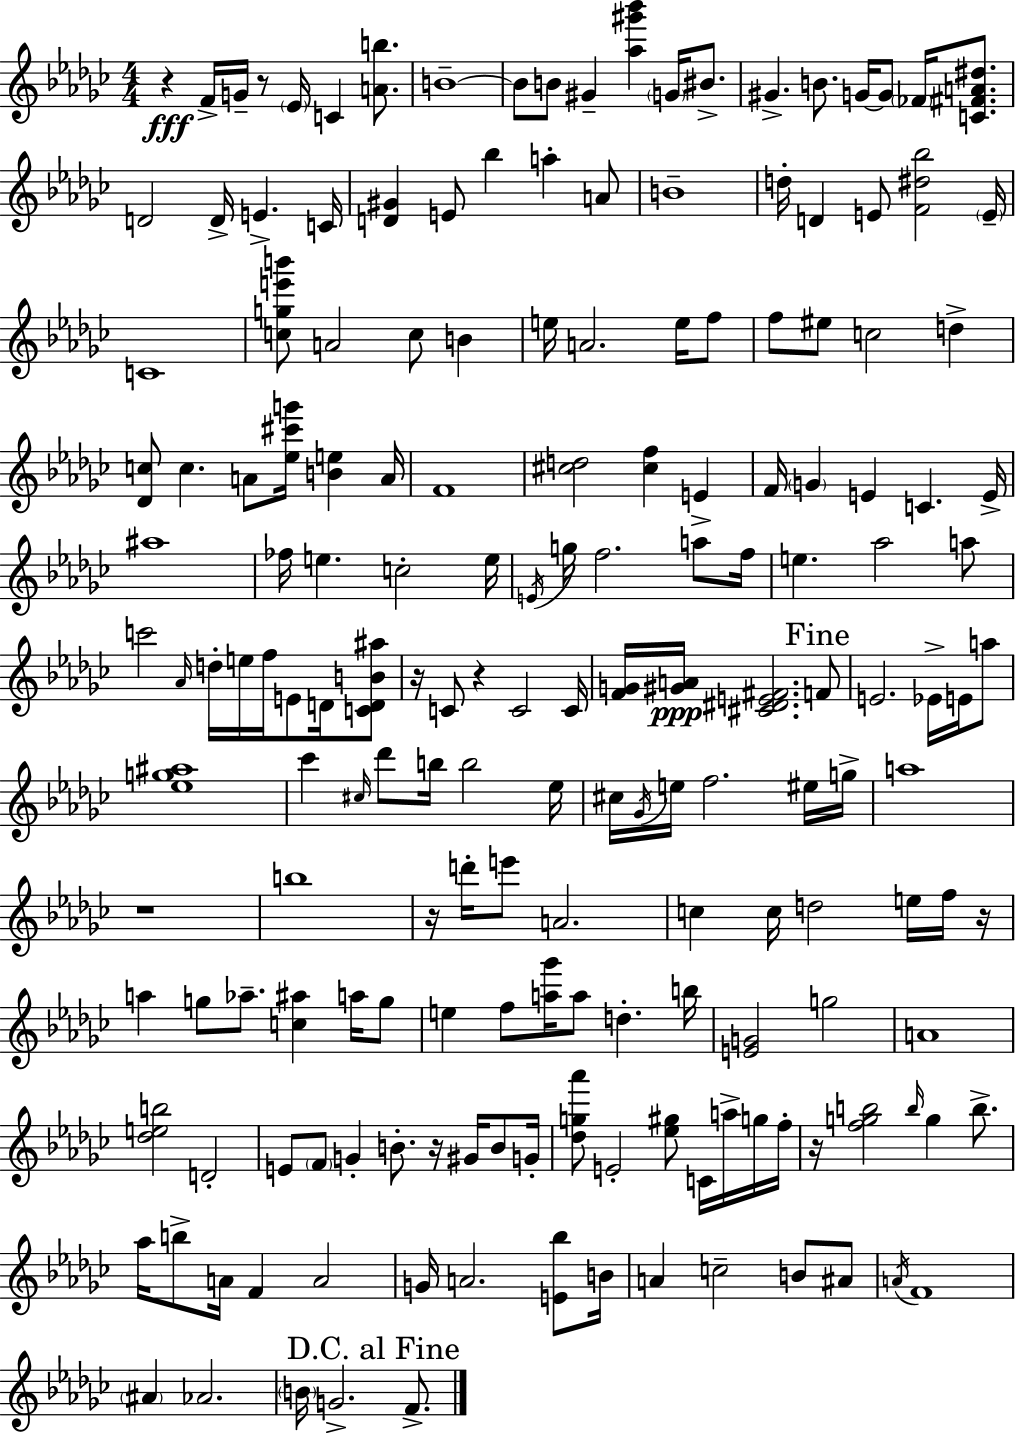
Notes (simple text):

R/q F4/s G4/s R/e Eb4/s C4/q [A4,B5]/e. B4/w B4/e B4/e G#4/q [Ab5,G#6,Bb6]/q G4/s B#4/e. G#4/q. B4/e. G4/s G4/e Fb4/s [C4,F#4,A4,D#5]/e. D4/h D4/s E4/q. C4/s [D4,G#4]/q E4/e Bb5/q A5/q A4/e B4/w D5/s D4/q E4/e [F4,D#5,Bb5]/h E4/s C4/w [C5,G5,E6,B6]/e A4/h C5/e B4/q E5/s A4/h. E5/s F5/e F5/e E#5/e C5/h D5/q [Db4,C5]/e C5/q. A4/e [Eb5,C#6,G6]/s [B4,E5]/q A4/s F4/w [C#5,D5]/h [C#5,F5]/q E4/q F4/s G4/q E4/q C4/q. E4/s A#5/w Fb5/s E5/q. C5/h E5/s {E4/s} G5/s F5/h. A5/e F5/s E5/q. Ab5/h A5/e C6/h {Ab4/s} D5/s E5/s F5/s E4/e D4/s [C4,D4,B4,A#5]/e R/s C4/e R/q C4/h C4/s [F4,G4]/s [G#4,A4]/s [C#4,D#4,E4,F#4]/h. F4/e E4/h. Eb4/s E4/s A5/e [Eb5,G5,A#5]/w Cb6/q {C#5/s} Db6/e B5/s B5/h Eb5/s C#5/s {Gb4/s} E5/s F5/h. E#5/s G5/s A5/w R/w B5/w R/s D6/s E6/e A4/h. C5/q C5/s D5/h E5/s F5/s R/s A5/q G5/e Ab5/e. [C5,A#5]/q A5/s G5/e E5/q F5/e [A5,Gb6]/s A5/e D5/q. B5/s [E4,G4]/h G5/h A4/w [Db5,E5,B5]/h D4/h E4/e F4/e G4/q B4/e. R/s G#4/s B4/e G4/s [Db5,G5,Ab6]/e E4/h [Eb5,G#5]/e C4/s A5/s G5/s F5/s R/s [F5,G5,B5]/h {B5/s} G5/q B5/e. Ab5/s B5/e A4/s F4/q A4/h G4/s A4/h. [E4,Bb5]/e B4/s A4/q C5/h B4/e A#4/e {A4/s} F4/w A#4/q Ab4/h. B4/s G4/h. F4/e.